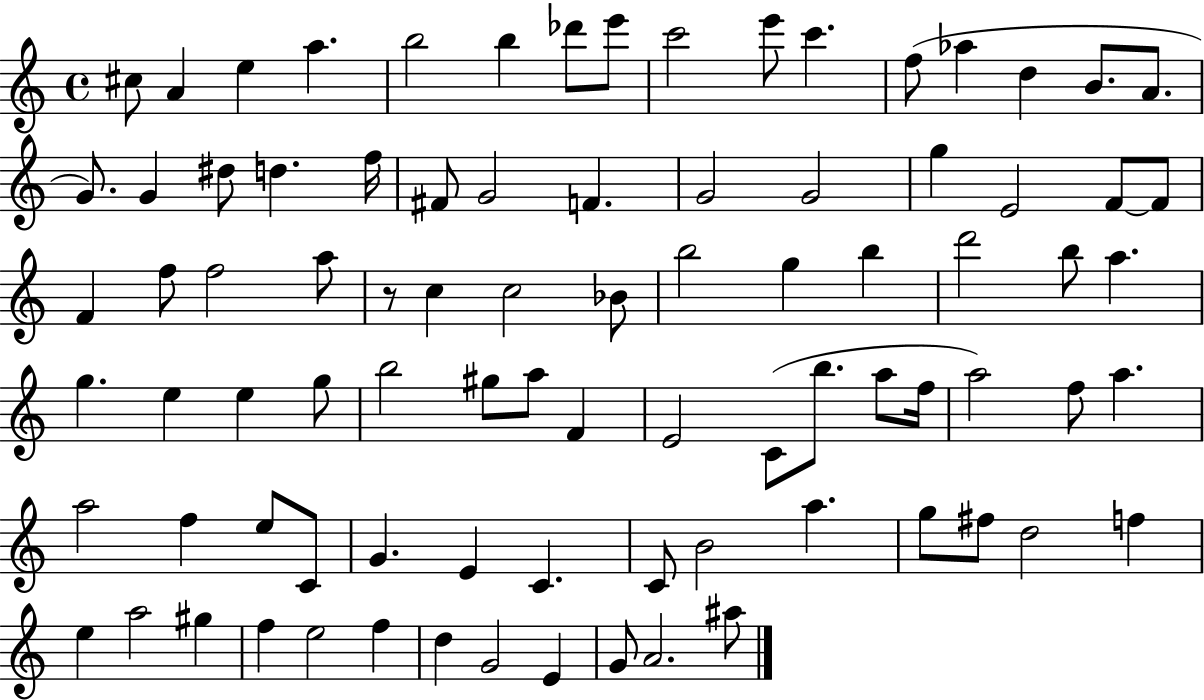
C#5/e A4/q E5/q A5/q. B5/h B5/q Db6/e E6/e C6/h E6/e C6/q. F5/e Ab5/q D5/q B4/e. A4/e. G4/e. G4/q D#5/e D5/q. F5/s F#4/e G4/h F4/q. G4/h G4/h G5/q E4/h F4/e F4/e F4/q F5/e F5/h A5/e R/e C5/q C5/h Bb4/e B5/h G5/q B5/q D6/h B5/e A5/q. G5/q. E5/q E5/q G5/e B5/h G#5/e A5/e F4/q E4/h C4/e B5/e. A5/e F5/s A5/h F5/e A5/q. A5/h F5/q E5/e C4/e G4/q. E4/q C4/q. C4/e B4/h A5/q. G5/e F#5/e D5/h F5/q E5/q A5/h G#5/q F5/q E5/h F5/q D5/q G4/h E4/q G4/e A4/h. A#5/e